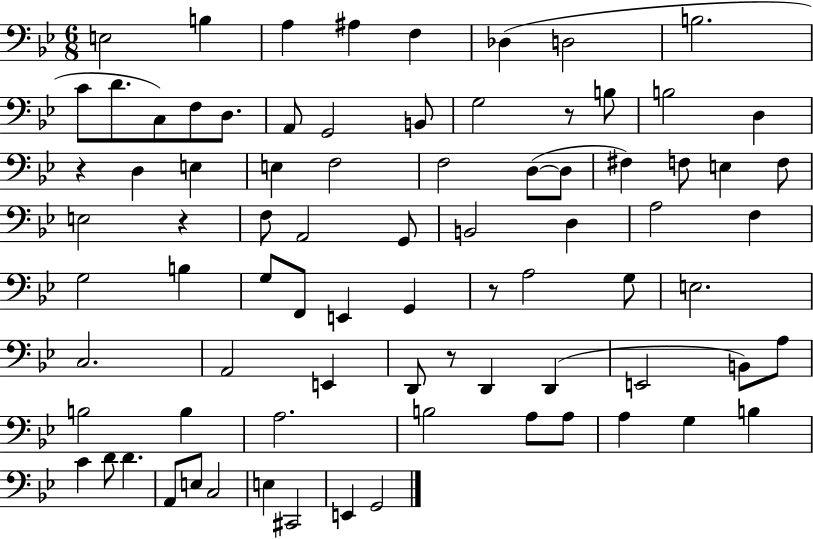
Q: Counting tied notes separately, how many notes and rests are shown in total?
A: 81